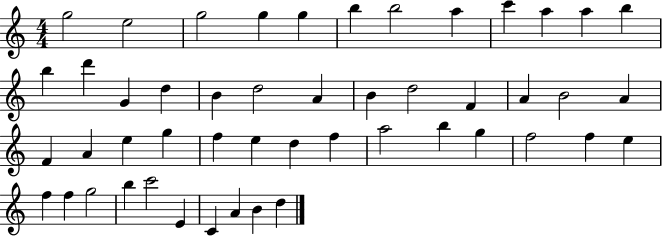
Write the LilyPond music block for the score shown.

{
  \clef treble
  \numericTimeSignature
  \time 4/4
  \key c \major
  g''2 e''2 | g''2 g''4 g''4 | b''4 b''2 a''4 | c'''4 a''4 a''4 b''4 | \break b''4 d'''4 g'4 d''4 | b'4 d''2 a'4 | b'4 d''2 f'4 | a'4 b'2 a'4 | \break f'4 a'4 e''4 g''4 | f''4 e''4 d''4 f''4 | a''2 b''4 g''4 | f''2 f''4 e''4 | \break f''4 f''4 g''2 | b''4 c'''2 e'4 | c'4 a'4 b'4 d''4 | \bar "|."
}